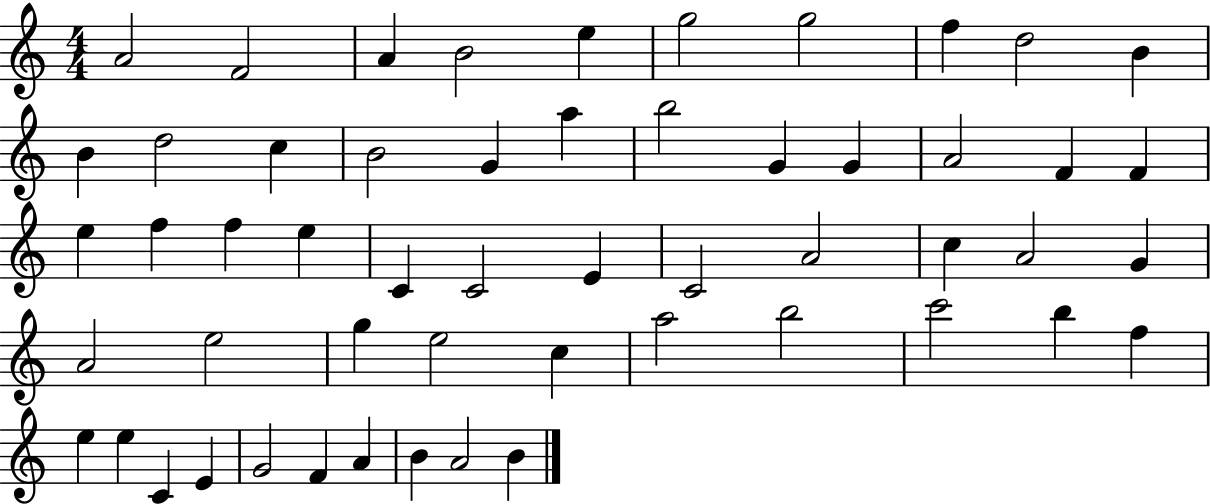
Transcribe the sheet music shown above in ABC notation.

X:1
T:
M:4/4
L:1/8
K:C
A4 F4 | A2 B4 e2 | g4 g4 | f2 d4 B2 |
B2 d4 c2 | B4 G2 a2 | b4 G2 G2 | A4 F2 F2 |
e2 f2 f2 e2 | C2 C4 E2 | C4 A4 | c2 A4 G2 |
A4 e4 | g2 e4 c2 | a4 b4 | c'4 b2 f2 |
e2 e2 C2 E2 | G4 F2 A2 | B2 A4 B2 |]